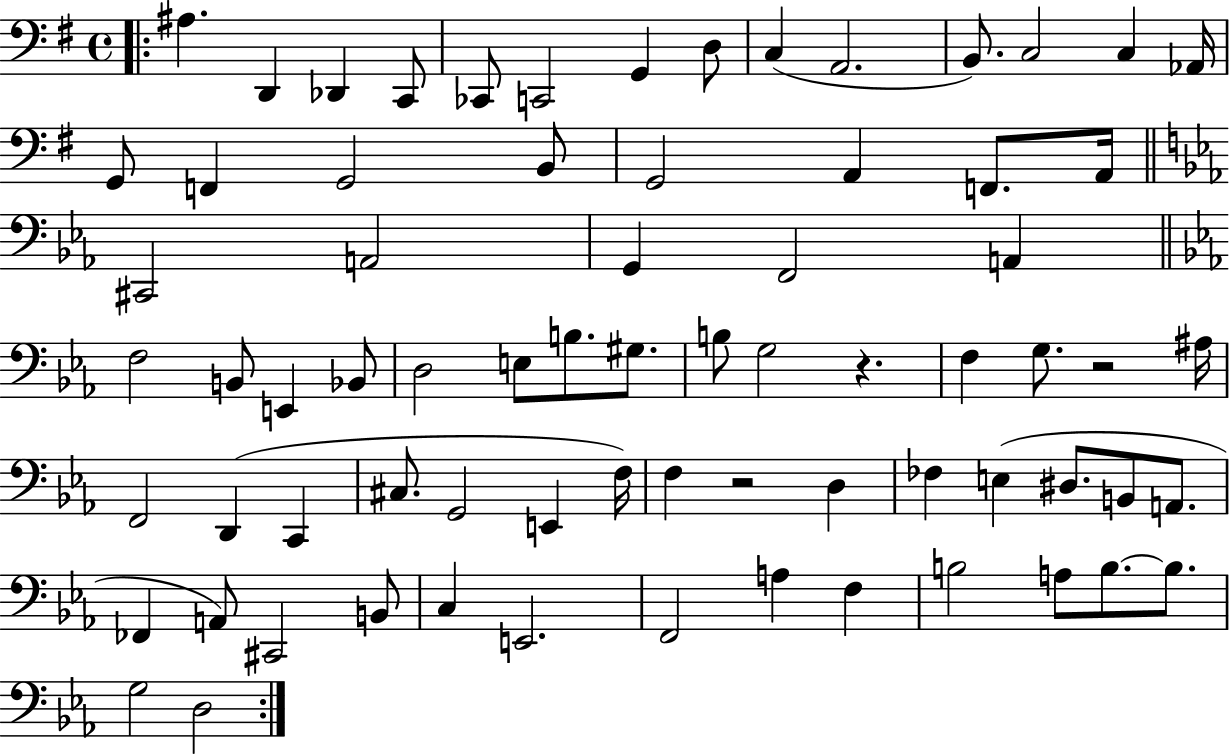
{
  \clef bass
  \time 4/4
  \defaultTimeSignature
  \key g \major
  \repeat volta 2 { \bar ".|:" ais4. d,4 des,4 c,8 | ces,8 c,2 g,4 d8 | c4( a,2. | b,8.) c2 c4 aes,16 | \break g,8 f,4 g,2 b,8 | g,2 a,4 f,8. a,16 | \bar "||" \break \key c \minor cis,2 a,2 | g,4 f,2 a,4 | \bar "||" \break \key ees \major f2 b,8 e,4 bes,8 | d2 e8 b8. gis8. | b8 g2 r4. | f4 g8. r2 ais16 | \break f,2 d,4( c,4 | cis8. g,2 e,4 f16) | f4 r2 d4 | fes4 e4( dis8. b,8 a,8. | \break fes,4 a,8) cis,2 b,8 | c4 e,2. | f,2 a4 f4 | b2 a8 b8.~ b8. | \break g2 d2 | }
}